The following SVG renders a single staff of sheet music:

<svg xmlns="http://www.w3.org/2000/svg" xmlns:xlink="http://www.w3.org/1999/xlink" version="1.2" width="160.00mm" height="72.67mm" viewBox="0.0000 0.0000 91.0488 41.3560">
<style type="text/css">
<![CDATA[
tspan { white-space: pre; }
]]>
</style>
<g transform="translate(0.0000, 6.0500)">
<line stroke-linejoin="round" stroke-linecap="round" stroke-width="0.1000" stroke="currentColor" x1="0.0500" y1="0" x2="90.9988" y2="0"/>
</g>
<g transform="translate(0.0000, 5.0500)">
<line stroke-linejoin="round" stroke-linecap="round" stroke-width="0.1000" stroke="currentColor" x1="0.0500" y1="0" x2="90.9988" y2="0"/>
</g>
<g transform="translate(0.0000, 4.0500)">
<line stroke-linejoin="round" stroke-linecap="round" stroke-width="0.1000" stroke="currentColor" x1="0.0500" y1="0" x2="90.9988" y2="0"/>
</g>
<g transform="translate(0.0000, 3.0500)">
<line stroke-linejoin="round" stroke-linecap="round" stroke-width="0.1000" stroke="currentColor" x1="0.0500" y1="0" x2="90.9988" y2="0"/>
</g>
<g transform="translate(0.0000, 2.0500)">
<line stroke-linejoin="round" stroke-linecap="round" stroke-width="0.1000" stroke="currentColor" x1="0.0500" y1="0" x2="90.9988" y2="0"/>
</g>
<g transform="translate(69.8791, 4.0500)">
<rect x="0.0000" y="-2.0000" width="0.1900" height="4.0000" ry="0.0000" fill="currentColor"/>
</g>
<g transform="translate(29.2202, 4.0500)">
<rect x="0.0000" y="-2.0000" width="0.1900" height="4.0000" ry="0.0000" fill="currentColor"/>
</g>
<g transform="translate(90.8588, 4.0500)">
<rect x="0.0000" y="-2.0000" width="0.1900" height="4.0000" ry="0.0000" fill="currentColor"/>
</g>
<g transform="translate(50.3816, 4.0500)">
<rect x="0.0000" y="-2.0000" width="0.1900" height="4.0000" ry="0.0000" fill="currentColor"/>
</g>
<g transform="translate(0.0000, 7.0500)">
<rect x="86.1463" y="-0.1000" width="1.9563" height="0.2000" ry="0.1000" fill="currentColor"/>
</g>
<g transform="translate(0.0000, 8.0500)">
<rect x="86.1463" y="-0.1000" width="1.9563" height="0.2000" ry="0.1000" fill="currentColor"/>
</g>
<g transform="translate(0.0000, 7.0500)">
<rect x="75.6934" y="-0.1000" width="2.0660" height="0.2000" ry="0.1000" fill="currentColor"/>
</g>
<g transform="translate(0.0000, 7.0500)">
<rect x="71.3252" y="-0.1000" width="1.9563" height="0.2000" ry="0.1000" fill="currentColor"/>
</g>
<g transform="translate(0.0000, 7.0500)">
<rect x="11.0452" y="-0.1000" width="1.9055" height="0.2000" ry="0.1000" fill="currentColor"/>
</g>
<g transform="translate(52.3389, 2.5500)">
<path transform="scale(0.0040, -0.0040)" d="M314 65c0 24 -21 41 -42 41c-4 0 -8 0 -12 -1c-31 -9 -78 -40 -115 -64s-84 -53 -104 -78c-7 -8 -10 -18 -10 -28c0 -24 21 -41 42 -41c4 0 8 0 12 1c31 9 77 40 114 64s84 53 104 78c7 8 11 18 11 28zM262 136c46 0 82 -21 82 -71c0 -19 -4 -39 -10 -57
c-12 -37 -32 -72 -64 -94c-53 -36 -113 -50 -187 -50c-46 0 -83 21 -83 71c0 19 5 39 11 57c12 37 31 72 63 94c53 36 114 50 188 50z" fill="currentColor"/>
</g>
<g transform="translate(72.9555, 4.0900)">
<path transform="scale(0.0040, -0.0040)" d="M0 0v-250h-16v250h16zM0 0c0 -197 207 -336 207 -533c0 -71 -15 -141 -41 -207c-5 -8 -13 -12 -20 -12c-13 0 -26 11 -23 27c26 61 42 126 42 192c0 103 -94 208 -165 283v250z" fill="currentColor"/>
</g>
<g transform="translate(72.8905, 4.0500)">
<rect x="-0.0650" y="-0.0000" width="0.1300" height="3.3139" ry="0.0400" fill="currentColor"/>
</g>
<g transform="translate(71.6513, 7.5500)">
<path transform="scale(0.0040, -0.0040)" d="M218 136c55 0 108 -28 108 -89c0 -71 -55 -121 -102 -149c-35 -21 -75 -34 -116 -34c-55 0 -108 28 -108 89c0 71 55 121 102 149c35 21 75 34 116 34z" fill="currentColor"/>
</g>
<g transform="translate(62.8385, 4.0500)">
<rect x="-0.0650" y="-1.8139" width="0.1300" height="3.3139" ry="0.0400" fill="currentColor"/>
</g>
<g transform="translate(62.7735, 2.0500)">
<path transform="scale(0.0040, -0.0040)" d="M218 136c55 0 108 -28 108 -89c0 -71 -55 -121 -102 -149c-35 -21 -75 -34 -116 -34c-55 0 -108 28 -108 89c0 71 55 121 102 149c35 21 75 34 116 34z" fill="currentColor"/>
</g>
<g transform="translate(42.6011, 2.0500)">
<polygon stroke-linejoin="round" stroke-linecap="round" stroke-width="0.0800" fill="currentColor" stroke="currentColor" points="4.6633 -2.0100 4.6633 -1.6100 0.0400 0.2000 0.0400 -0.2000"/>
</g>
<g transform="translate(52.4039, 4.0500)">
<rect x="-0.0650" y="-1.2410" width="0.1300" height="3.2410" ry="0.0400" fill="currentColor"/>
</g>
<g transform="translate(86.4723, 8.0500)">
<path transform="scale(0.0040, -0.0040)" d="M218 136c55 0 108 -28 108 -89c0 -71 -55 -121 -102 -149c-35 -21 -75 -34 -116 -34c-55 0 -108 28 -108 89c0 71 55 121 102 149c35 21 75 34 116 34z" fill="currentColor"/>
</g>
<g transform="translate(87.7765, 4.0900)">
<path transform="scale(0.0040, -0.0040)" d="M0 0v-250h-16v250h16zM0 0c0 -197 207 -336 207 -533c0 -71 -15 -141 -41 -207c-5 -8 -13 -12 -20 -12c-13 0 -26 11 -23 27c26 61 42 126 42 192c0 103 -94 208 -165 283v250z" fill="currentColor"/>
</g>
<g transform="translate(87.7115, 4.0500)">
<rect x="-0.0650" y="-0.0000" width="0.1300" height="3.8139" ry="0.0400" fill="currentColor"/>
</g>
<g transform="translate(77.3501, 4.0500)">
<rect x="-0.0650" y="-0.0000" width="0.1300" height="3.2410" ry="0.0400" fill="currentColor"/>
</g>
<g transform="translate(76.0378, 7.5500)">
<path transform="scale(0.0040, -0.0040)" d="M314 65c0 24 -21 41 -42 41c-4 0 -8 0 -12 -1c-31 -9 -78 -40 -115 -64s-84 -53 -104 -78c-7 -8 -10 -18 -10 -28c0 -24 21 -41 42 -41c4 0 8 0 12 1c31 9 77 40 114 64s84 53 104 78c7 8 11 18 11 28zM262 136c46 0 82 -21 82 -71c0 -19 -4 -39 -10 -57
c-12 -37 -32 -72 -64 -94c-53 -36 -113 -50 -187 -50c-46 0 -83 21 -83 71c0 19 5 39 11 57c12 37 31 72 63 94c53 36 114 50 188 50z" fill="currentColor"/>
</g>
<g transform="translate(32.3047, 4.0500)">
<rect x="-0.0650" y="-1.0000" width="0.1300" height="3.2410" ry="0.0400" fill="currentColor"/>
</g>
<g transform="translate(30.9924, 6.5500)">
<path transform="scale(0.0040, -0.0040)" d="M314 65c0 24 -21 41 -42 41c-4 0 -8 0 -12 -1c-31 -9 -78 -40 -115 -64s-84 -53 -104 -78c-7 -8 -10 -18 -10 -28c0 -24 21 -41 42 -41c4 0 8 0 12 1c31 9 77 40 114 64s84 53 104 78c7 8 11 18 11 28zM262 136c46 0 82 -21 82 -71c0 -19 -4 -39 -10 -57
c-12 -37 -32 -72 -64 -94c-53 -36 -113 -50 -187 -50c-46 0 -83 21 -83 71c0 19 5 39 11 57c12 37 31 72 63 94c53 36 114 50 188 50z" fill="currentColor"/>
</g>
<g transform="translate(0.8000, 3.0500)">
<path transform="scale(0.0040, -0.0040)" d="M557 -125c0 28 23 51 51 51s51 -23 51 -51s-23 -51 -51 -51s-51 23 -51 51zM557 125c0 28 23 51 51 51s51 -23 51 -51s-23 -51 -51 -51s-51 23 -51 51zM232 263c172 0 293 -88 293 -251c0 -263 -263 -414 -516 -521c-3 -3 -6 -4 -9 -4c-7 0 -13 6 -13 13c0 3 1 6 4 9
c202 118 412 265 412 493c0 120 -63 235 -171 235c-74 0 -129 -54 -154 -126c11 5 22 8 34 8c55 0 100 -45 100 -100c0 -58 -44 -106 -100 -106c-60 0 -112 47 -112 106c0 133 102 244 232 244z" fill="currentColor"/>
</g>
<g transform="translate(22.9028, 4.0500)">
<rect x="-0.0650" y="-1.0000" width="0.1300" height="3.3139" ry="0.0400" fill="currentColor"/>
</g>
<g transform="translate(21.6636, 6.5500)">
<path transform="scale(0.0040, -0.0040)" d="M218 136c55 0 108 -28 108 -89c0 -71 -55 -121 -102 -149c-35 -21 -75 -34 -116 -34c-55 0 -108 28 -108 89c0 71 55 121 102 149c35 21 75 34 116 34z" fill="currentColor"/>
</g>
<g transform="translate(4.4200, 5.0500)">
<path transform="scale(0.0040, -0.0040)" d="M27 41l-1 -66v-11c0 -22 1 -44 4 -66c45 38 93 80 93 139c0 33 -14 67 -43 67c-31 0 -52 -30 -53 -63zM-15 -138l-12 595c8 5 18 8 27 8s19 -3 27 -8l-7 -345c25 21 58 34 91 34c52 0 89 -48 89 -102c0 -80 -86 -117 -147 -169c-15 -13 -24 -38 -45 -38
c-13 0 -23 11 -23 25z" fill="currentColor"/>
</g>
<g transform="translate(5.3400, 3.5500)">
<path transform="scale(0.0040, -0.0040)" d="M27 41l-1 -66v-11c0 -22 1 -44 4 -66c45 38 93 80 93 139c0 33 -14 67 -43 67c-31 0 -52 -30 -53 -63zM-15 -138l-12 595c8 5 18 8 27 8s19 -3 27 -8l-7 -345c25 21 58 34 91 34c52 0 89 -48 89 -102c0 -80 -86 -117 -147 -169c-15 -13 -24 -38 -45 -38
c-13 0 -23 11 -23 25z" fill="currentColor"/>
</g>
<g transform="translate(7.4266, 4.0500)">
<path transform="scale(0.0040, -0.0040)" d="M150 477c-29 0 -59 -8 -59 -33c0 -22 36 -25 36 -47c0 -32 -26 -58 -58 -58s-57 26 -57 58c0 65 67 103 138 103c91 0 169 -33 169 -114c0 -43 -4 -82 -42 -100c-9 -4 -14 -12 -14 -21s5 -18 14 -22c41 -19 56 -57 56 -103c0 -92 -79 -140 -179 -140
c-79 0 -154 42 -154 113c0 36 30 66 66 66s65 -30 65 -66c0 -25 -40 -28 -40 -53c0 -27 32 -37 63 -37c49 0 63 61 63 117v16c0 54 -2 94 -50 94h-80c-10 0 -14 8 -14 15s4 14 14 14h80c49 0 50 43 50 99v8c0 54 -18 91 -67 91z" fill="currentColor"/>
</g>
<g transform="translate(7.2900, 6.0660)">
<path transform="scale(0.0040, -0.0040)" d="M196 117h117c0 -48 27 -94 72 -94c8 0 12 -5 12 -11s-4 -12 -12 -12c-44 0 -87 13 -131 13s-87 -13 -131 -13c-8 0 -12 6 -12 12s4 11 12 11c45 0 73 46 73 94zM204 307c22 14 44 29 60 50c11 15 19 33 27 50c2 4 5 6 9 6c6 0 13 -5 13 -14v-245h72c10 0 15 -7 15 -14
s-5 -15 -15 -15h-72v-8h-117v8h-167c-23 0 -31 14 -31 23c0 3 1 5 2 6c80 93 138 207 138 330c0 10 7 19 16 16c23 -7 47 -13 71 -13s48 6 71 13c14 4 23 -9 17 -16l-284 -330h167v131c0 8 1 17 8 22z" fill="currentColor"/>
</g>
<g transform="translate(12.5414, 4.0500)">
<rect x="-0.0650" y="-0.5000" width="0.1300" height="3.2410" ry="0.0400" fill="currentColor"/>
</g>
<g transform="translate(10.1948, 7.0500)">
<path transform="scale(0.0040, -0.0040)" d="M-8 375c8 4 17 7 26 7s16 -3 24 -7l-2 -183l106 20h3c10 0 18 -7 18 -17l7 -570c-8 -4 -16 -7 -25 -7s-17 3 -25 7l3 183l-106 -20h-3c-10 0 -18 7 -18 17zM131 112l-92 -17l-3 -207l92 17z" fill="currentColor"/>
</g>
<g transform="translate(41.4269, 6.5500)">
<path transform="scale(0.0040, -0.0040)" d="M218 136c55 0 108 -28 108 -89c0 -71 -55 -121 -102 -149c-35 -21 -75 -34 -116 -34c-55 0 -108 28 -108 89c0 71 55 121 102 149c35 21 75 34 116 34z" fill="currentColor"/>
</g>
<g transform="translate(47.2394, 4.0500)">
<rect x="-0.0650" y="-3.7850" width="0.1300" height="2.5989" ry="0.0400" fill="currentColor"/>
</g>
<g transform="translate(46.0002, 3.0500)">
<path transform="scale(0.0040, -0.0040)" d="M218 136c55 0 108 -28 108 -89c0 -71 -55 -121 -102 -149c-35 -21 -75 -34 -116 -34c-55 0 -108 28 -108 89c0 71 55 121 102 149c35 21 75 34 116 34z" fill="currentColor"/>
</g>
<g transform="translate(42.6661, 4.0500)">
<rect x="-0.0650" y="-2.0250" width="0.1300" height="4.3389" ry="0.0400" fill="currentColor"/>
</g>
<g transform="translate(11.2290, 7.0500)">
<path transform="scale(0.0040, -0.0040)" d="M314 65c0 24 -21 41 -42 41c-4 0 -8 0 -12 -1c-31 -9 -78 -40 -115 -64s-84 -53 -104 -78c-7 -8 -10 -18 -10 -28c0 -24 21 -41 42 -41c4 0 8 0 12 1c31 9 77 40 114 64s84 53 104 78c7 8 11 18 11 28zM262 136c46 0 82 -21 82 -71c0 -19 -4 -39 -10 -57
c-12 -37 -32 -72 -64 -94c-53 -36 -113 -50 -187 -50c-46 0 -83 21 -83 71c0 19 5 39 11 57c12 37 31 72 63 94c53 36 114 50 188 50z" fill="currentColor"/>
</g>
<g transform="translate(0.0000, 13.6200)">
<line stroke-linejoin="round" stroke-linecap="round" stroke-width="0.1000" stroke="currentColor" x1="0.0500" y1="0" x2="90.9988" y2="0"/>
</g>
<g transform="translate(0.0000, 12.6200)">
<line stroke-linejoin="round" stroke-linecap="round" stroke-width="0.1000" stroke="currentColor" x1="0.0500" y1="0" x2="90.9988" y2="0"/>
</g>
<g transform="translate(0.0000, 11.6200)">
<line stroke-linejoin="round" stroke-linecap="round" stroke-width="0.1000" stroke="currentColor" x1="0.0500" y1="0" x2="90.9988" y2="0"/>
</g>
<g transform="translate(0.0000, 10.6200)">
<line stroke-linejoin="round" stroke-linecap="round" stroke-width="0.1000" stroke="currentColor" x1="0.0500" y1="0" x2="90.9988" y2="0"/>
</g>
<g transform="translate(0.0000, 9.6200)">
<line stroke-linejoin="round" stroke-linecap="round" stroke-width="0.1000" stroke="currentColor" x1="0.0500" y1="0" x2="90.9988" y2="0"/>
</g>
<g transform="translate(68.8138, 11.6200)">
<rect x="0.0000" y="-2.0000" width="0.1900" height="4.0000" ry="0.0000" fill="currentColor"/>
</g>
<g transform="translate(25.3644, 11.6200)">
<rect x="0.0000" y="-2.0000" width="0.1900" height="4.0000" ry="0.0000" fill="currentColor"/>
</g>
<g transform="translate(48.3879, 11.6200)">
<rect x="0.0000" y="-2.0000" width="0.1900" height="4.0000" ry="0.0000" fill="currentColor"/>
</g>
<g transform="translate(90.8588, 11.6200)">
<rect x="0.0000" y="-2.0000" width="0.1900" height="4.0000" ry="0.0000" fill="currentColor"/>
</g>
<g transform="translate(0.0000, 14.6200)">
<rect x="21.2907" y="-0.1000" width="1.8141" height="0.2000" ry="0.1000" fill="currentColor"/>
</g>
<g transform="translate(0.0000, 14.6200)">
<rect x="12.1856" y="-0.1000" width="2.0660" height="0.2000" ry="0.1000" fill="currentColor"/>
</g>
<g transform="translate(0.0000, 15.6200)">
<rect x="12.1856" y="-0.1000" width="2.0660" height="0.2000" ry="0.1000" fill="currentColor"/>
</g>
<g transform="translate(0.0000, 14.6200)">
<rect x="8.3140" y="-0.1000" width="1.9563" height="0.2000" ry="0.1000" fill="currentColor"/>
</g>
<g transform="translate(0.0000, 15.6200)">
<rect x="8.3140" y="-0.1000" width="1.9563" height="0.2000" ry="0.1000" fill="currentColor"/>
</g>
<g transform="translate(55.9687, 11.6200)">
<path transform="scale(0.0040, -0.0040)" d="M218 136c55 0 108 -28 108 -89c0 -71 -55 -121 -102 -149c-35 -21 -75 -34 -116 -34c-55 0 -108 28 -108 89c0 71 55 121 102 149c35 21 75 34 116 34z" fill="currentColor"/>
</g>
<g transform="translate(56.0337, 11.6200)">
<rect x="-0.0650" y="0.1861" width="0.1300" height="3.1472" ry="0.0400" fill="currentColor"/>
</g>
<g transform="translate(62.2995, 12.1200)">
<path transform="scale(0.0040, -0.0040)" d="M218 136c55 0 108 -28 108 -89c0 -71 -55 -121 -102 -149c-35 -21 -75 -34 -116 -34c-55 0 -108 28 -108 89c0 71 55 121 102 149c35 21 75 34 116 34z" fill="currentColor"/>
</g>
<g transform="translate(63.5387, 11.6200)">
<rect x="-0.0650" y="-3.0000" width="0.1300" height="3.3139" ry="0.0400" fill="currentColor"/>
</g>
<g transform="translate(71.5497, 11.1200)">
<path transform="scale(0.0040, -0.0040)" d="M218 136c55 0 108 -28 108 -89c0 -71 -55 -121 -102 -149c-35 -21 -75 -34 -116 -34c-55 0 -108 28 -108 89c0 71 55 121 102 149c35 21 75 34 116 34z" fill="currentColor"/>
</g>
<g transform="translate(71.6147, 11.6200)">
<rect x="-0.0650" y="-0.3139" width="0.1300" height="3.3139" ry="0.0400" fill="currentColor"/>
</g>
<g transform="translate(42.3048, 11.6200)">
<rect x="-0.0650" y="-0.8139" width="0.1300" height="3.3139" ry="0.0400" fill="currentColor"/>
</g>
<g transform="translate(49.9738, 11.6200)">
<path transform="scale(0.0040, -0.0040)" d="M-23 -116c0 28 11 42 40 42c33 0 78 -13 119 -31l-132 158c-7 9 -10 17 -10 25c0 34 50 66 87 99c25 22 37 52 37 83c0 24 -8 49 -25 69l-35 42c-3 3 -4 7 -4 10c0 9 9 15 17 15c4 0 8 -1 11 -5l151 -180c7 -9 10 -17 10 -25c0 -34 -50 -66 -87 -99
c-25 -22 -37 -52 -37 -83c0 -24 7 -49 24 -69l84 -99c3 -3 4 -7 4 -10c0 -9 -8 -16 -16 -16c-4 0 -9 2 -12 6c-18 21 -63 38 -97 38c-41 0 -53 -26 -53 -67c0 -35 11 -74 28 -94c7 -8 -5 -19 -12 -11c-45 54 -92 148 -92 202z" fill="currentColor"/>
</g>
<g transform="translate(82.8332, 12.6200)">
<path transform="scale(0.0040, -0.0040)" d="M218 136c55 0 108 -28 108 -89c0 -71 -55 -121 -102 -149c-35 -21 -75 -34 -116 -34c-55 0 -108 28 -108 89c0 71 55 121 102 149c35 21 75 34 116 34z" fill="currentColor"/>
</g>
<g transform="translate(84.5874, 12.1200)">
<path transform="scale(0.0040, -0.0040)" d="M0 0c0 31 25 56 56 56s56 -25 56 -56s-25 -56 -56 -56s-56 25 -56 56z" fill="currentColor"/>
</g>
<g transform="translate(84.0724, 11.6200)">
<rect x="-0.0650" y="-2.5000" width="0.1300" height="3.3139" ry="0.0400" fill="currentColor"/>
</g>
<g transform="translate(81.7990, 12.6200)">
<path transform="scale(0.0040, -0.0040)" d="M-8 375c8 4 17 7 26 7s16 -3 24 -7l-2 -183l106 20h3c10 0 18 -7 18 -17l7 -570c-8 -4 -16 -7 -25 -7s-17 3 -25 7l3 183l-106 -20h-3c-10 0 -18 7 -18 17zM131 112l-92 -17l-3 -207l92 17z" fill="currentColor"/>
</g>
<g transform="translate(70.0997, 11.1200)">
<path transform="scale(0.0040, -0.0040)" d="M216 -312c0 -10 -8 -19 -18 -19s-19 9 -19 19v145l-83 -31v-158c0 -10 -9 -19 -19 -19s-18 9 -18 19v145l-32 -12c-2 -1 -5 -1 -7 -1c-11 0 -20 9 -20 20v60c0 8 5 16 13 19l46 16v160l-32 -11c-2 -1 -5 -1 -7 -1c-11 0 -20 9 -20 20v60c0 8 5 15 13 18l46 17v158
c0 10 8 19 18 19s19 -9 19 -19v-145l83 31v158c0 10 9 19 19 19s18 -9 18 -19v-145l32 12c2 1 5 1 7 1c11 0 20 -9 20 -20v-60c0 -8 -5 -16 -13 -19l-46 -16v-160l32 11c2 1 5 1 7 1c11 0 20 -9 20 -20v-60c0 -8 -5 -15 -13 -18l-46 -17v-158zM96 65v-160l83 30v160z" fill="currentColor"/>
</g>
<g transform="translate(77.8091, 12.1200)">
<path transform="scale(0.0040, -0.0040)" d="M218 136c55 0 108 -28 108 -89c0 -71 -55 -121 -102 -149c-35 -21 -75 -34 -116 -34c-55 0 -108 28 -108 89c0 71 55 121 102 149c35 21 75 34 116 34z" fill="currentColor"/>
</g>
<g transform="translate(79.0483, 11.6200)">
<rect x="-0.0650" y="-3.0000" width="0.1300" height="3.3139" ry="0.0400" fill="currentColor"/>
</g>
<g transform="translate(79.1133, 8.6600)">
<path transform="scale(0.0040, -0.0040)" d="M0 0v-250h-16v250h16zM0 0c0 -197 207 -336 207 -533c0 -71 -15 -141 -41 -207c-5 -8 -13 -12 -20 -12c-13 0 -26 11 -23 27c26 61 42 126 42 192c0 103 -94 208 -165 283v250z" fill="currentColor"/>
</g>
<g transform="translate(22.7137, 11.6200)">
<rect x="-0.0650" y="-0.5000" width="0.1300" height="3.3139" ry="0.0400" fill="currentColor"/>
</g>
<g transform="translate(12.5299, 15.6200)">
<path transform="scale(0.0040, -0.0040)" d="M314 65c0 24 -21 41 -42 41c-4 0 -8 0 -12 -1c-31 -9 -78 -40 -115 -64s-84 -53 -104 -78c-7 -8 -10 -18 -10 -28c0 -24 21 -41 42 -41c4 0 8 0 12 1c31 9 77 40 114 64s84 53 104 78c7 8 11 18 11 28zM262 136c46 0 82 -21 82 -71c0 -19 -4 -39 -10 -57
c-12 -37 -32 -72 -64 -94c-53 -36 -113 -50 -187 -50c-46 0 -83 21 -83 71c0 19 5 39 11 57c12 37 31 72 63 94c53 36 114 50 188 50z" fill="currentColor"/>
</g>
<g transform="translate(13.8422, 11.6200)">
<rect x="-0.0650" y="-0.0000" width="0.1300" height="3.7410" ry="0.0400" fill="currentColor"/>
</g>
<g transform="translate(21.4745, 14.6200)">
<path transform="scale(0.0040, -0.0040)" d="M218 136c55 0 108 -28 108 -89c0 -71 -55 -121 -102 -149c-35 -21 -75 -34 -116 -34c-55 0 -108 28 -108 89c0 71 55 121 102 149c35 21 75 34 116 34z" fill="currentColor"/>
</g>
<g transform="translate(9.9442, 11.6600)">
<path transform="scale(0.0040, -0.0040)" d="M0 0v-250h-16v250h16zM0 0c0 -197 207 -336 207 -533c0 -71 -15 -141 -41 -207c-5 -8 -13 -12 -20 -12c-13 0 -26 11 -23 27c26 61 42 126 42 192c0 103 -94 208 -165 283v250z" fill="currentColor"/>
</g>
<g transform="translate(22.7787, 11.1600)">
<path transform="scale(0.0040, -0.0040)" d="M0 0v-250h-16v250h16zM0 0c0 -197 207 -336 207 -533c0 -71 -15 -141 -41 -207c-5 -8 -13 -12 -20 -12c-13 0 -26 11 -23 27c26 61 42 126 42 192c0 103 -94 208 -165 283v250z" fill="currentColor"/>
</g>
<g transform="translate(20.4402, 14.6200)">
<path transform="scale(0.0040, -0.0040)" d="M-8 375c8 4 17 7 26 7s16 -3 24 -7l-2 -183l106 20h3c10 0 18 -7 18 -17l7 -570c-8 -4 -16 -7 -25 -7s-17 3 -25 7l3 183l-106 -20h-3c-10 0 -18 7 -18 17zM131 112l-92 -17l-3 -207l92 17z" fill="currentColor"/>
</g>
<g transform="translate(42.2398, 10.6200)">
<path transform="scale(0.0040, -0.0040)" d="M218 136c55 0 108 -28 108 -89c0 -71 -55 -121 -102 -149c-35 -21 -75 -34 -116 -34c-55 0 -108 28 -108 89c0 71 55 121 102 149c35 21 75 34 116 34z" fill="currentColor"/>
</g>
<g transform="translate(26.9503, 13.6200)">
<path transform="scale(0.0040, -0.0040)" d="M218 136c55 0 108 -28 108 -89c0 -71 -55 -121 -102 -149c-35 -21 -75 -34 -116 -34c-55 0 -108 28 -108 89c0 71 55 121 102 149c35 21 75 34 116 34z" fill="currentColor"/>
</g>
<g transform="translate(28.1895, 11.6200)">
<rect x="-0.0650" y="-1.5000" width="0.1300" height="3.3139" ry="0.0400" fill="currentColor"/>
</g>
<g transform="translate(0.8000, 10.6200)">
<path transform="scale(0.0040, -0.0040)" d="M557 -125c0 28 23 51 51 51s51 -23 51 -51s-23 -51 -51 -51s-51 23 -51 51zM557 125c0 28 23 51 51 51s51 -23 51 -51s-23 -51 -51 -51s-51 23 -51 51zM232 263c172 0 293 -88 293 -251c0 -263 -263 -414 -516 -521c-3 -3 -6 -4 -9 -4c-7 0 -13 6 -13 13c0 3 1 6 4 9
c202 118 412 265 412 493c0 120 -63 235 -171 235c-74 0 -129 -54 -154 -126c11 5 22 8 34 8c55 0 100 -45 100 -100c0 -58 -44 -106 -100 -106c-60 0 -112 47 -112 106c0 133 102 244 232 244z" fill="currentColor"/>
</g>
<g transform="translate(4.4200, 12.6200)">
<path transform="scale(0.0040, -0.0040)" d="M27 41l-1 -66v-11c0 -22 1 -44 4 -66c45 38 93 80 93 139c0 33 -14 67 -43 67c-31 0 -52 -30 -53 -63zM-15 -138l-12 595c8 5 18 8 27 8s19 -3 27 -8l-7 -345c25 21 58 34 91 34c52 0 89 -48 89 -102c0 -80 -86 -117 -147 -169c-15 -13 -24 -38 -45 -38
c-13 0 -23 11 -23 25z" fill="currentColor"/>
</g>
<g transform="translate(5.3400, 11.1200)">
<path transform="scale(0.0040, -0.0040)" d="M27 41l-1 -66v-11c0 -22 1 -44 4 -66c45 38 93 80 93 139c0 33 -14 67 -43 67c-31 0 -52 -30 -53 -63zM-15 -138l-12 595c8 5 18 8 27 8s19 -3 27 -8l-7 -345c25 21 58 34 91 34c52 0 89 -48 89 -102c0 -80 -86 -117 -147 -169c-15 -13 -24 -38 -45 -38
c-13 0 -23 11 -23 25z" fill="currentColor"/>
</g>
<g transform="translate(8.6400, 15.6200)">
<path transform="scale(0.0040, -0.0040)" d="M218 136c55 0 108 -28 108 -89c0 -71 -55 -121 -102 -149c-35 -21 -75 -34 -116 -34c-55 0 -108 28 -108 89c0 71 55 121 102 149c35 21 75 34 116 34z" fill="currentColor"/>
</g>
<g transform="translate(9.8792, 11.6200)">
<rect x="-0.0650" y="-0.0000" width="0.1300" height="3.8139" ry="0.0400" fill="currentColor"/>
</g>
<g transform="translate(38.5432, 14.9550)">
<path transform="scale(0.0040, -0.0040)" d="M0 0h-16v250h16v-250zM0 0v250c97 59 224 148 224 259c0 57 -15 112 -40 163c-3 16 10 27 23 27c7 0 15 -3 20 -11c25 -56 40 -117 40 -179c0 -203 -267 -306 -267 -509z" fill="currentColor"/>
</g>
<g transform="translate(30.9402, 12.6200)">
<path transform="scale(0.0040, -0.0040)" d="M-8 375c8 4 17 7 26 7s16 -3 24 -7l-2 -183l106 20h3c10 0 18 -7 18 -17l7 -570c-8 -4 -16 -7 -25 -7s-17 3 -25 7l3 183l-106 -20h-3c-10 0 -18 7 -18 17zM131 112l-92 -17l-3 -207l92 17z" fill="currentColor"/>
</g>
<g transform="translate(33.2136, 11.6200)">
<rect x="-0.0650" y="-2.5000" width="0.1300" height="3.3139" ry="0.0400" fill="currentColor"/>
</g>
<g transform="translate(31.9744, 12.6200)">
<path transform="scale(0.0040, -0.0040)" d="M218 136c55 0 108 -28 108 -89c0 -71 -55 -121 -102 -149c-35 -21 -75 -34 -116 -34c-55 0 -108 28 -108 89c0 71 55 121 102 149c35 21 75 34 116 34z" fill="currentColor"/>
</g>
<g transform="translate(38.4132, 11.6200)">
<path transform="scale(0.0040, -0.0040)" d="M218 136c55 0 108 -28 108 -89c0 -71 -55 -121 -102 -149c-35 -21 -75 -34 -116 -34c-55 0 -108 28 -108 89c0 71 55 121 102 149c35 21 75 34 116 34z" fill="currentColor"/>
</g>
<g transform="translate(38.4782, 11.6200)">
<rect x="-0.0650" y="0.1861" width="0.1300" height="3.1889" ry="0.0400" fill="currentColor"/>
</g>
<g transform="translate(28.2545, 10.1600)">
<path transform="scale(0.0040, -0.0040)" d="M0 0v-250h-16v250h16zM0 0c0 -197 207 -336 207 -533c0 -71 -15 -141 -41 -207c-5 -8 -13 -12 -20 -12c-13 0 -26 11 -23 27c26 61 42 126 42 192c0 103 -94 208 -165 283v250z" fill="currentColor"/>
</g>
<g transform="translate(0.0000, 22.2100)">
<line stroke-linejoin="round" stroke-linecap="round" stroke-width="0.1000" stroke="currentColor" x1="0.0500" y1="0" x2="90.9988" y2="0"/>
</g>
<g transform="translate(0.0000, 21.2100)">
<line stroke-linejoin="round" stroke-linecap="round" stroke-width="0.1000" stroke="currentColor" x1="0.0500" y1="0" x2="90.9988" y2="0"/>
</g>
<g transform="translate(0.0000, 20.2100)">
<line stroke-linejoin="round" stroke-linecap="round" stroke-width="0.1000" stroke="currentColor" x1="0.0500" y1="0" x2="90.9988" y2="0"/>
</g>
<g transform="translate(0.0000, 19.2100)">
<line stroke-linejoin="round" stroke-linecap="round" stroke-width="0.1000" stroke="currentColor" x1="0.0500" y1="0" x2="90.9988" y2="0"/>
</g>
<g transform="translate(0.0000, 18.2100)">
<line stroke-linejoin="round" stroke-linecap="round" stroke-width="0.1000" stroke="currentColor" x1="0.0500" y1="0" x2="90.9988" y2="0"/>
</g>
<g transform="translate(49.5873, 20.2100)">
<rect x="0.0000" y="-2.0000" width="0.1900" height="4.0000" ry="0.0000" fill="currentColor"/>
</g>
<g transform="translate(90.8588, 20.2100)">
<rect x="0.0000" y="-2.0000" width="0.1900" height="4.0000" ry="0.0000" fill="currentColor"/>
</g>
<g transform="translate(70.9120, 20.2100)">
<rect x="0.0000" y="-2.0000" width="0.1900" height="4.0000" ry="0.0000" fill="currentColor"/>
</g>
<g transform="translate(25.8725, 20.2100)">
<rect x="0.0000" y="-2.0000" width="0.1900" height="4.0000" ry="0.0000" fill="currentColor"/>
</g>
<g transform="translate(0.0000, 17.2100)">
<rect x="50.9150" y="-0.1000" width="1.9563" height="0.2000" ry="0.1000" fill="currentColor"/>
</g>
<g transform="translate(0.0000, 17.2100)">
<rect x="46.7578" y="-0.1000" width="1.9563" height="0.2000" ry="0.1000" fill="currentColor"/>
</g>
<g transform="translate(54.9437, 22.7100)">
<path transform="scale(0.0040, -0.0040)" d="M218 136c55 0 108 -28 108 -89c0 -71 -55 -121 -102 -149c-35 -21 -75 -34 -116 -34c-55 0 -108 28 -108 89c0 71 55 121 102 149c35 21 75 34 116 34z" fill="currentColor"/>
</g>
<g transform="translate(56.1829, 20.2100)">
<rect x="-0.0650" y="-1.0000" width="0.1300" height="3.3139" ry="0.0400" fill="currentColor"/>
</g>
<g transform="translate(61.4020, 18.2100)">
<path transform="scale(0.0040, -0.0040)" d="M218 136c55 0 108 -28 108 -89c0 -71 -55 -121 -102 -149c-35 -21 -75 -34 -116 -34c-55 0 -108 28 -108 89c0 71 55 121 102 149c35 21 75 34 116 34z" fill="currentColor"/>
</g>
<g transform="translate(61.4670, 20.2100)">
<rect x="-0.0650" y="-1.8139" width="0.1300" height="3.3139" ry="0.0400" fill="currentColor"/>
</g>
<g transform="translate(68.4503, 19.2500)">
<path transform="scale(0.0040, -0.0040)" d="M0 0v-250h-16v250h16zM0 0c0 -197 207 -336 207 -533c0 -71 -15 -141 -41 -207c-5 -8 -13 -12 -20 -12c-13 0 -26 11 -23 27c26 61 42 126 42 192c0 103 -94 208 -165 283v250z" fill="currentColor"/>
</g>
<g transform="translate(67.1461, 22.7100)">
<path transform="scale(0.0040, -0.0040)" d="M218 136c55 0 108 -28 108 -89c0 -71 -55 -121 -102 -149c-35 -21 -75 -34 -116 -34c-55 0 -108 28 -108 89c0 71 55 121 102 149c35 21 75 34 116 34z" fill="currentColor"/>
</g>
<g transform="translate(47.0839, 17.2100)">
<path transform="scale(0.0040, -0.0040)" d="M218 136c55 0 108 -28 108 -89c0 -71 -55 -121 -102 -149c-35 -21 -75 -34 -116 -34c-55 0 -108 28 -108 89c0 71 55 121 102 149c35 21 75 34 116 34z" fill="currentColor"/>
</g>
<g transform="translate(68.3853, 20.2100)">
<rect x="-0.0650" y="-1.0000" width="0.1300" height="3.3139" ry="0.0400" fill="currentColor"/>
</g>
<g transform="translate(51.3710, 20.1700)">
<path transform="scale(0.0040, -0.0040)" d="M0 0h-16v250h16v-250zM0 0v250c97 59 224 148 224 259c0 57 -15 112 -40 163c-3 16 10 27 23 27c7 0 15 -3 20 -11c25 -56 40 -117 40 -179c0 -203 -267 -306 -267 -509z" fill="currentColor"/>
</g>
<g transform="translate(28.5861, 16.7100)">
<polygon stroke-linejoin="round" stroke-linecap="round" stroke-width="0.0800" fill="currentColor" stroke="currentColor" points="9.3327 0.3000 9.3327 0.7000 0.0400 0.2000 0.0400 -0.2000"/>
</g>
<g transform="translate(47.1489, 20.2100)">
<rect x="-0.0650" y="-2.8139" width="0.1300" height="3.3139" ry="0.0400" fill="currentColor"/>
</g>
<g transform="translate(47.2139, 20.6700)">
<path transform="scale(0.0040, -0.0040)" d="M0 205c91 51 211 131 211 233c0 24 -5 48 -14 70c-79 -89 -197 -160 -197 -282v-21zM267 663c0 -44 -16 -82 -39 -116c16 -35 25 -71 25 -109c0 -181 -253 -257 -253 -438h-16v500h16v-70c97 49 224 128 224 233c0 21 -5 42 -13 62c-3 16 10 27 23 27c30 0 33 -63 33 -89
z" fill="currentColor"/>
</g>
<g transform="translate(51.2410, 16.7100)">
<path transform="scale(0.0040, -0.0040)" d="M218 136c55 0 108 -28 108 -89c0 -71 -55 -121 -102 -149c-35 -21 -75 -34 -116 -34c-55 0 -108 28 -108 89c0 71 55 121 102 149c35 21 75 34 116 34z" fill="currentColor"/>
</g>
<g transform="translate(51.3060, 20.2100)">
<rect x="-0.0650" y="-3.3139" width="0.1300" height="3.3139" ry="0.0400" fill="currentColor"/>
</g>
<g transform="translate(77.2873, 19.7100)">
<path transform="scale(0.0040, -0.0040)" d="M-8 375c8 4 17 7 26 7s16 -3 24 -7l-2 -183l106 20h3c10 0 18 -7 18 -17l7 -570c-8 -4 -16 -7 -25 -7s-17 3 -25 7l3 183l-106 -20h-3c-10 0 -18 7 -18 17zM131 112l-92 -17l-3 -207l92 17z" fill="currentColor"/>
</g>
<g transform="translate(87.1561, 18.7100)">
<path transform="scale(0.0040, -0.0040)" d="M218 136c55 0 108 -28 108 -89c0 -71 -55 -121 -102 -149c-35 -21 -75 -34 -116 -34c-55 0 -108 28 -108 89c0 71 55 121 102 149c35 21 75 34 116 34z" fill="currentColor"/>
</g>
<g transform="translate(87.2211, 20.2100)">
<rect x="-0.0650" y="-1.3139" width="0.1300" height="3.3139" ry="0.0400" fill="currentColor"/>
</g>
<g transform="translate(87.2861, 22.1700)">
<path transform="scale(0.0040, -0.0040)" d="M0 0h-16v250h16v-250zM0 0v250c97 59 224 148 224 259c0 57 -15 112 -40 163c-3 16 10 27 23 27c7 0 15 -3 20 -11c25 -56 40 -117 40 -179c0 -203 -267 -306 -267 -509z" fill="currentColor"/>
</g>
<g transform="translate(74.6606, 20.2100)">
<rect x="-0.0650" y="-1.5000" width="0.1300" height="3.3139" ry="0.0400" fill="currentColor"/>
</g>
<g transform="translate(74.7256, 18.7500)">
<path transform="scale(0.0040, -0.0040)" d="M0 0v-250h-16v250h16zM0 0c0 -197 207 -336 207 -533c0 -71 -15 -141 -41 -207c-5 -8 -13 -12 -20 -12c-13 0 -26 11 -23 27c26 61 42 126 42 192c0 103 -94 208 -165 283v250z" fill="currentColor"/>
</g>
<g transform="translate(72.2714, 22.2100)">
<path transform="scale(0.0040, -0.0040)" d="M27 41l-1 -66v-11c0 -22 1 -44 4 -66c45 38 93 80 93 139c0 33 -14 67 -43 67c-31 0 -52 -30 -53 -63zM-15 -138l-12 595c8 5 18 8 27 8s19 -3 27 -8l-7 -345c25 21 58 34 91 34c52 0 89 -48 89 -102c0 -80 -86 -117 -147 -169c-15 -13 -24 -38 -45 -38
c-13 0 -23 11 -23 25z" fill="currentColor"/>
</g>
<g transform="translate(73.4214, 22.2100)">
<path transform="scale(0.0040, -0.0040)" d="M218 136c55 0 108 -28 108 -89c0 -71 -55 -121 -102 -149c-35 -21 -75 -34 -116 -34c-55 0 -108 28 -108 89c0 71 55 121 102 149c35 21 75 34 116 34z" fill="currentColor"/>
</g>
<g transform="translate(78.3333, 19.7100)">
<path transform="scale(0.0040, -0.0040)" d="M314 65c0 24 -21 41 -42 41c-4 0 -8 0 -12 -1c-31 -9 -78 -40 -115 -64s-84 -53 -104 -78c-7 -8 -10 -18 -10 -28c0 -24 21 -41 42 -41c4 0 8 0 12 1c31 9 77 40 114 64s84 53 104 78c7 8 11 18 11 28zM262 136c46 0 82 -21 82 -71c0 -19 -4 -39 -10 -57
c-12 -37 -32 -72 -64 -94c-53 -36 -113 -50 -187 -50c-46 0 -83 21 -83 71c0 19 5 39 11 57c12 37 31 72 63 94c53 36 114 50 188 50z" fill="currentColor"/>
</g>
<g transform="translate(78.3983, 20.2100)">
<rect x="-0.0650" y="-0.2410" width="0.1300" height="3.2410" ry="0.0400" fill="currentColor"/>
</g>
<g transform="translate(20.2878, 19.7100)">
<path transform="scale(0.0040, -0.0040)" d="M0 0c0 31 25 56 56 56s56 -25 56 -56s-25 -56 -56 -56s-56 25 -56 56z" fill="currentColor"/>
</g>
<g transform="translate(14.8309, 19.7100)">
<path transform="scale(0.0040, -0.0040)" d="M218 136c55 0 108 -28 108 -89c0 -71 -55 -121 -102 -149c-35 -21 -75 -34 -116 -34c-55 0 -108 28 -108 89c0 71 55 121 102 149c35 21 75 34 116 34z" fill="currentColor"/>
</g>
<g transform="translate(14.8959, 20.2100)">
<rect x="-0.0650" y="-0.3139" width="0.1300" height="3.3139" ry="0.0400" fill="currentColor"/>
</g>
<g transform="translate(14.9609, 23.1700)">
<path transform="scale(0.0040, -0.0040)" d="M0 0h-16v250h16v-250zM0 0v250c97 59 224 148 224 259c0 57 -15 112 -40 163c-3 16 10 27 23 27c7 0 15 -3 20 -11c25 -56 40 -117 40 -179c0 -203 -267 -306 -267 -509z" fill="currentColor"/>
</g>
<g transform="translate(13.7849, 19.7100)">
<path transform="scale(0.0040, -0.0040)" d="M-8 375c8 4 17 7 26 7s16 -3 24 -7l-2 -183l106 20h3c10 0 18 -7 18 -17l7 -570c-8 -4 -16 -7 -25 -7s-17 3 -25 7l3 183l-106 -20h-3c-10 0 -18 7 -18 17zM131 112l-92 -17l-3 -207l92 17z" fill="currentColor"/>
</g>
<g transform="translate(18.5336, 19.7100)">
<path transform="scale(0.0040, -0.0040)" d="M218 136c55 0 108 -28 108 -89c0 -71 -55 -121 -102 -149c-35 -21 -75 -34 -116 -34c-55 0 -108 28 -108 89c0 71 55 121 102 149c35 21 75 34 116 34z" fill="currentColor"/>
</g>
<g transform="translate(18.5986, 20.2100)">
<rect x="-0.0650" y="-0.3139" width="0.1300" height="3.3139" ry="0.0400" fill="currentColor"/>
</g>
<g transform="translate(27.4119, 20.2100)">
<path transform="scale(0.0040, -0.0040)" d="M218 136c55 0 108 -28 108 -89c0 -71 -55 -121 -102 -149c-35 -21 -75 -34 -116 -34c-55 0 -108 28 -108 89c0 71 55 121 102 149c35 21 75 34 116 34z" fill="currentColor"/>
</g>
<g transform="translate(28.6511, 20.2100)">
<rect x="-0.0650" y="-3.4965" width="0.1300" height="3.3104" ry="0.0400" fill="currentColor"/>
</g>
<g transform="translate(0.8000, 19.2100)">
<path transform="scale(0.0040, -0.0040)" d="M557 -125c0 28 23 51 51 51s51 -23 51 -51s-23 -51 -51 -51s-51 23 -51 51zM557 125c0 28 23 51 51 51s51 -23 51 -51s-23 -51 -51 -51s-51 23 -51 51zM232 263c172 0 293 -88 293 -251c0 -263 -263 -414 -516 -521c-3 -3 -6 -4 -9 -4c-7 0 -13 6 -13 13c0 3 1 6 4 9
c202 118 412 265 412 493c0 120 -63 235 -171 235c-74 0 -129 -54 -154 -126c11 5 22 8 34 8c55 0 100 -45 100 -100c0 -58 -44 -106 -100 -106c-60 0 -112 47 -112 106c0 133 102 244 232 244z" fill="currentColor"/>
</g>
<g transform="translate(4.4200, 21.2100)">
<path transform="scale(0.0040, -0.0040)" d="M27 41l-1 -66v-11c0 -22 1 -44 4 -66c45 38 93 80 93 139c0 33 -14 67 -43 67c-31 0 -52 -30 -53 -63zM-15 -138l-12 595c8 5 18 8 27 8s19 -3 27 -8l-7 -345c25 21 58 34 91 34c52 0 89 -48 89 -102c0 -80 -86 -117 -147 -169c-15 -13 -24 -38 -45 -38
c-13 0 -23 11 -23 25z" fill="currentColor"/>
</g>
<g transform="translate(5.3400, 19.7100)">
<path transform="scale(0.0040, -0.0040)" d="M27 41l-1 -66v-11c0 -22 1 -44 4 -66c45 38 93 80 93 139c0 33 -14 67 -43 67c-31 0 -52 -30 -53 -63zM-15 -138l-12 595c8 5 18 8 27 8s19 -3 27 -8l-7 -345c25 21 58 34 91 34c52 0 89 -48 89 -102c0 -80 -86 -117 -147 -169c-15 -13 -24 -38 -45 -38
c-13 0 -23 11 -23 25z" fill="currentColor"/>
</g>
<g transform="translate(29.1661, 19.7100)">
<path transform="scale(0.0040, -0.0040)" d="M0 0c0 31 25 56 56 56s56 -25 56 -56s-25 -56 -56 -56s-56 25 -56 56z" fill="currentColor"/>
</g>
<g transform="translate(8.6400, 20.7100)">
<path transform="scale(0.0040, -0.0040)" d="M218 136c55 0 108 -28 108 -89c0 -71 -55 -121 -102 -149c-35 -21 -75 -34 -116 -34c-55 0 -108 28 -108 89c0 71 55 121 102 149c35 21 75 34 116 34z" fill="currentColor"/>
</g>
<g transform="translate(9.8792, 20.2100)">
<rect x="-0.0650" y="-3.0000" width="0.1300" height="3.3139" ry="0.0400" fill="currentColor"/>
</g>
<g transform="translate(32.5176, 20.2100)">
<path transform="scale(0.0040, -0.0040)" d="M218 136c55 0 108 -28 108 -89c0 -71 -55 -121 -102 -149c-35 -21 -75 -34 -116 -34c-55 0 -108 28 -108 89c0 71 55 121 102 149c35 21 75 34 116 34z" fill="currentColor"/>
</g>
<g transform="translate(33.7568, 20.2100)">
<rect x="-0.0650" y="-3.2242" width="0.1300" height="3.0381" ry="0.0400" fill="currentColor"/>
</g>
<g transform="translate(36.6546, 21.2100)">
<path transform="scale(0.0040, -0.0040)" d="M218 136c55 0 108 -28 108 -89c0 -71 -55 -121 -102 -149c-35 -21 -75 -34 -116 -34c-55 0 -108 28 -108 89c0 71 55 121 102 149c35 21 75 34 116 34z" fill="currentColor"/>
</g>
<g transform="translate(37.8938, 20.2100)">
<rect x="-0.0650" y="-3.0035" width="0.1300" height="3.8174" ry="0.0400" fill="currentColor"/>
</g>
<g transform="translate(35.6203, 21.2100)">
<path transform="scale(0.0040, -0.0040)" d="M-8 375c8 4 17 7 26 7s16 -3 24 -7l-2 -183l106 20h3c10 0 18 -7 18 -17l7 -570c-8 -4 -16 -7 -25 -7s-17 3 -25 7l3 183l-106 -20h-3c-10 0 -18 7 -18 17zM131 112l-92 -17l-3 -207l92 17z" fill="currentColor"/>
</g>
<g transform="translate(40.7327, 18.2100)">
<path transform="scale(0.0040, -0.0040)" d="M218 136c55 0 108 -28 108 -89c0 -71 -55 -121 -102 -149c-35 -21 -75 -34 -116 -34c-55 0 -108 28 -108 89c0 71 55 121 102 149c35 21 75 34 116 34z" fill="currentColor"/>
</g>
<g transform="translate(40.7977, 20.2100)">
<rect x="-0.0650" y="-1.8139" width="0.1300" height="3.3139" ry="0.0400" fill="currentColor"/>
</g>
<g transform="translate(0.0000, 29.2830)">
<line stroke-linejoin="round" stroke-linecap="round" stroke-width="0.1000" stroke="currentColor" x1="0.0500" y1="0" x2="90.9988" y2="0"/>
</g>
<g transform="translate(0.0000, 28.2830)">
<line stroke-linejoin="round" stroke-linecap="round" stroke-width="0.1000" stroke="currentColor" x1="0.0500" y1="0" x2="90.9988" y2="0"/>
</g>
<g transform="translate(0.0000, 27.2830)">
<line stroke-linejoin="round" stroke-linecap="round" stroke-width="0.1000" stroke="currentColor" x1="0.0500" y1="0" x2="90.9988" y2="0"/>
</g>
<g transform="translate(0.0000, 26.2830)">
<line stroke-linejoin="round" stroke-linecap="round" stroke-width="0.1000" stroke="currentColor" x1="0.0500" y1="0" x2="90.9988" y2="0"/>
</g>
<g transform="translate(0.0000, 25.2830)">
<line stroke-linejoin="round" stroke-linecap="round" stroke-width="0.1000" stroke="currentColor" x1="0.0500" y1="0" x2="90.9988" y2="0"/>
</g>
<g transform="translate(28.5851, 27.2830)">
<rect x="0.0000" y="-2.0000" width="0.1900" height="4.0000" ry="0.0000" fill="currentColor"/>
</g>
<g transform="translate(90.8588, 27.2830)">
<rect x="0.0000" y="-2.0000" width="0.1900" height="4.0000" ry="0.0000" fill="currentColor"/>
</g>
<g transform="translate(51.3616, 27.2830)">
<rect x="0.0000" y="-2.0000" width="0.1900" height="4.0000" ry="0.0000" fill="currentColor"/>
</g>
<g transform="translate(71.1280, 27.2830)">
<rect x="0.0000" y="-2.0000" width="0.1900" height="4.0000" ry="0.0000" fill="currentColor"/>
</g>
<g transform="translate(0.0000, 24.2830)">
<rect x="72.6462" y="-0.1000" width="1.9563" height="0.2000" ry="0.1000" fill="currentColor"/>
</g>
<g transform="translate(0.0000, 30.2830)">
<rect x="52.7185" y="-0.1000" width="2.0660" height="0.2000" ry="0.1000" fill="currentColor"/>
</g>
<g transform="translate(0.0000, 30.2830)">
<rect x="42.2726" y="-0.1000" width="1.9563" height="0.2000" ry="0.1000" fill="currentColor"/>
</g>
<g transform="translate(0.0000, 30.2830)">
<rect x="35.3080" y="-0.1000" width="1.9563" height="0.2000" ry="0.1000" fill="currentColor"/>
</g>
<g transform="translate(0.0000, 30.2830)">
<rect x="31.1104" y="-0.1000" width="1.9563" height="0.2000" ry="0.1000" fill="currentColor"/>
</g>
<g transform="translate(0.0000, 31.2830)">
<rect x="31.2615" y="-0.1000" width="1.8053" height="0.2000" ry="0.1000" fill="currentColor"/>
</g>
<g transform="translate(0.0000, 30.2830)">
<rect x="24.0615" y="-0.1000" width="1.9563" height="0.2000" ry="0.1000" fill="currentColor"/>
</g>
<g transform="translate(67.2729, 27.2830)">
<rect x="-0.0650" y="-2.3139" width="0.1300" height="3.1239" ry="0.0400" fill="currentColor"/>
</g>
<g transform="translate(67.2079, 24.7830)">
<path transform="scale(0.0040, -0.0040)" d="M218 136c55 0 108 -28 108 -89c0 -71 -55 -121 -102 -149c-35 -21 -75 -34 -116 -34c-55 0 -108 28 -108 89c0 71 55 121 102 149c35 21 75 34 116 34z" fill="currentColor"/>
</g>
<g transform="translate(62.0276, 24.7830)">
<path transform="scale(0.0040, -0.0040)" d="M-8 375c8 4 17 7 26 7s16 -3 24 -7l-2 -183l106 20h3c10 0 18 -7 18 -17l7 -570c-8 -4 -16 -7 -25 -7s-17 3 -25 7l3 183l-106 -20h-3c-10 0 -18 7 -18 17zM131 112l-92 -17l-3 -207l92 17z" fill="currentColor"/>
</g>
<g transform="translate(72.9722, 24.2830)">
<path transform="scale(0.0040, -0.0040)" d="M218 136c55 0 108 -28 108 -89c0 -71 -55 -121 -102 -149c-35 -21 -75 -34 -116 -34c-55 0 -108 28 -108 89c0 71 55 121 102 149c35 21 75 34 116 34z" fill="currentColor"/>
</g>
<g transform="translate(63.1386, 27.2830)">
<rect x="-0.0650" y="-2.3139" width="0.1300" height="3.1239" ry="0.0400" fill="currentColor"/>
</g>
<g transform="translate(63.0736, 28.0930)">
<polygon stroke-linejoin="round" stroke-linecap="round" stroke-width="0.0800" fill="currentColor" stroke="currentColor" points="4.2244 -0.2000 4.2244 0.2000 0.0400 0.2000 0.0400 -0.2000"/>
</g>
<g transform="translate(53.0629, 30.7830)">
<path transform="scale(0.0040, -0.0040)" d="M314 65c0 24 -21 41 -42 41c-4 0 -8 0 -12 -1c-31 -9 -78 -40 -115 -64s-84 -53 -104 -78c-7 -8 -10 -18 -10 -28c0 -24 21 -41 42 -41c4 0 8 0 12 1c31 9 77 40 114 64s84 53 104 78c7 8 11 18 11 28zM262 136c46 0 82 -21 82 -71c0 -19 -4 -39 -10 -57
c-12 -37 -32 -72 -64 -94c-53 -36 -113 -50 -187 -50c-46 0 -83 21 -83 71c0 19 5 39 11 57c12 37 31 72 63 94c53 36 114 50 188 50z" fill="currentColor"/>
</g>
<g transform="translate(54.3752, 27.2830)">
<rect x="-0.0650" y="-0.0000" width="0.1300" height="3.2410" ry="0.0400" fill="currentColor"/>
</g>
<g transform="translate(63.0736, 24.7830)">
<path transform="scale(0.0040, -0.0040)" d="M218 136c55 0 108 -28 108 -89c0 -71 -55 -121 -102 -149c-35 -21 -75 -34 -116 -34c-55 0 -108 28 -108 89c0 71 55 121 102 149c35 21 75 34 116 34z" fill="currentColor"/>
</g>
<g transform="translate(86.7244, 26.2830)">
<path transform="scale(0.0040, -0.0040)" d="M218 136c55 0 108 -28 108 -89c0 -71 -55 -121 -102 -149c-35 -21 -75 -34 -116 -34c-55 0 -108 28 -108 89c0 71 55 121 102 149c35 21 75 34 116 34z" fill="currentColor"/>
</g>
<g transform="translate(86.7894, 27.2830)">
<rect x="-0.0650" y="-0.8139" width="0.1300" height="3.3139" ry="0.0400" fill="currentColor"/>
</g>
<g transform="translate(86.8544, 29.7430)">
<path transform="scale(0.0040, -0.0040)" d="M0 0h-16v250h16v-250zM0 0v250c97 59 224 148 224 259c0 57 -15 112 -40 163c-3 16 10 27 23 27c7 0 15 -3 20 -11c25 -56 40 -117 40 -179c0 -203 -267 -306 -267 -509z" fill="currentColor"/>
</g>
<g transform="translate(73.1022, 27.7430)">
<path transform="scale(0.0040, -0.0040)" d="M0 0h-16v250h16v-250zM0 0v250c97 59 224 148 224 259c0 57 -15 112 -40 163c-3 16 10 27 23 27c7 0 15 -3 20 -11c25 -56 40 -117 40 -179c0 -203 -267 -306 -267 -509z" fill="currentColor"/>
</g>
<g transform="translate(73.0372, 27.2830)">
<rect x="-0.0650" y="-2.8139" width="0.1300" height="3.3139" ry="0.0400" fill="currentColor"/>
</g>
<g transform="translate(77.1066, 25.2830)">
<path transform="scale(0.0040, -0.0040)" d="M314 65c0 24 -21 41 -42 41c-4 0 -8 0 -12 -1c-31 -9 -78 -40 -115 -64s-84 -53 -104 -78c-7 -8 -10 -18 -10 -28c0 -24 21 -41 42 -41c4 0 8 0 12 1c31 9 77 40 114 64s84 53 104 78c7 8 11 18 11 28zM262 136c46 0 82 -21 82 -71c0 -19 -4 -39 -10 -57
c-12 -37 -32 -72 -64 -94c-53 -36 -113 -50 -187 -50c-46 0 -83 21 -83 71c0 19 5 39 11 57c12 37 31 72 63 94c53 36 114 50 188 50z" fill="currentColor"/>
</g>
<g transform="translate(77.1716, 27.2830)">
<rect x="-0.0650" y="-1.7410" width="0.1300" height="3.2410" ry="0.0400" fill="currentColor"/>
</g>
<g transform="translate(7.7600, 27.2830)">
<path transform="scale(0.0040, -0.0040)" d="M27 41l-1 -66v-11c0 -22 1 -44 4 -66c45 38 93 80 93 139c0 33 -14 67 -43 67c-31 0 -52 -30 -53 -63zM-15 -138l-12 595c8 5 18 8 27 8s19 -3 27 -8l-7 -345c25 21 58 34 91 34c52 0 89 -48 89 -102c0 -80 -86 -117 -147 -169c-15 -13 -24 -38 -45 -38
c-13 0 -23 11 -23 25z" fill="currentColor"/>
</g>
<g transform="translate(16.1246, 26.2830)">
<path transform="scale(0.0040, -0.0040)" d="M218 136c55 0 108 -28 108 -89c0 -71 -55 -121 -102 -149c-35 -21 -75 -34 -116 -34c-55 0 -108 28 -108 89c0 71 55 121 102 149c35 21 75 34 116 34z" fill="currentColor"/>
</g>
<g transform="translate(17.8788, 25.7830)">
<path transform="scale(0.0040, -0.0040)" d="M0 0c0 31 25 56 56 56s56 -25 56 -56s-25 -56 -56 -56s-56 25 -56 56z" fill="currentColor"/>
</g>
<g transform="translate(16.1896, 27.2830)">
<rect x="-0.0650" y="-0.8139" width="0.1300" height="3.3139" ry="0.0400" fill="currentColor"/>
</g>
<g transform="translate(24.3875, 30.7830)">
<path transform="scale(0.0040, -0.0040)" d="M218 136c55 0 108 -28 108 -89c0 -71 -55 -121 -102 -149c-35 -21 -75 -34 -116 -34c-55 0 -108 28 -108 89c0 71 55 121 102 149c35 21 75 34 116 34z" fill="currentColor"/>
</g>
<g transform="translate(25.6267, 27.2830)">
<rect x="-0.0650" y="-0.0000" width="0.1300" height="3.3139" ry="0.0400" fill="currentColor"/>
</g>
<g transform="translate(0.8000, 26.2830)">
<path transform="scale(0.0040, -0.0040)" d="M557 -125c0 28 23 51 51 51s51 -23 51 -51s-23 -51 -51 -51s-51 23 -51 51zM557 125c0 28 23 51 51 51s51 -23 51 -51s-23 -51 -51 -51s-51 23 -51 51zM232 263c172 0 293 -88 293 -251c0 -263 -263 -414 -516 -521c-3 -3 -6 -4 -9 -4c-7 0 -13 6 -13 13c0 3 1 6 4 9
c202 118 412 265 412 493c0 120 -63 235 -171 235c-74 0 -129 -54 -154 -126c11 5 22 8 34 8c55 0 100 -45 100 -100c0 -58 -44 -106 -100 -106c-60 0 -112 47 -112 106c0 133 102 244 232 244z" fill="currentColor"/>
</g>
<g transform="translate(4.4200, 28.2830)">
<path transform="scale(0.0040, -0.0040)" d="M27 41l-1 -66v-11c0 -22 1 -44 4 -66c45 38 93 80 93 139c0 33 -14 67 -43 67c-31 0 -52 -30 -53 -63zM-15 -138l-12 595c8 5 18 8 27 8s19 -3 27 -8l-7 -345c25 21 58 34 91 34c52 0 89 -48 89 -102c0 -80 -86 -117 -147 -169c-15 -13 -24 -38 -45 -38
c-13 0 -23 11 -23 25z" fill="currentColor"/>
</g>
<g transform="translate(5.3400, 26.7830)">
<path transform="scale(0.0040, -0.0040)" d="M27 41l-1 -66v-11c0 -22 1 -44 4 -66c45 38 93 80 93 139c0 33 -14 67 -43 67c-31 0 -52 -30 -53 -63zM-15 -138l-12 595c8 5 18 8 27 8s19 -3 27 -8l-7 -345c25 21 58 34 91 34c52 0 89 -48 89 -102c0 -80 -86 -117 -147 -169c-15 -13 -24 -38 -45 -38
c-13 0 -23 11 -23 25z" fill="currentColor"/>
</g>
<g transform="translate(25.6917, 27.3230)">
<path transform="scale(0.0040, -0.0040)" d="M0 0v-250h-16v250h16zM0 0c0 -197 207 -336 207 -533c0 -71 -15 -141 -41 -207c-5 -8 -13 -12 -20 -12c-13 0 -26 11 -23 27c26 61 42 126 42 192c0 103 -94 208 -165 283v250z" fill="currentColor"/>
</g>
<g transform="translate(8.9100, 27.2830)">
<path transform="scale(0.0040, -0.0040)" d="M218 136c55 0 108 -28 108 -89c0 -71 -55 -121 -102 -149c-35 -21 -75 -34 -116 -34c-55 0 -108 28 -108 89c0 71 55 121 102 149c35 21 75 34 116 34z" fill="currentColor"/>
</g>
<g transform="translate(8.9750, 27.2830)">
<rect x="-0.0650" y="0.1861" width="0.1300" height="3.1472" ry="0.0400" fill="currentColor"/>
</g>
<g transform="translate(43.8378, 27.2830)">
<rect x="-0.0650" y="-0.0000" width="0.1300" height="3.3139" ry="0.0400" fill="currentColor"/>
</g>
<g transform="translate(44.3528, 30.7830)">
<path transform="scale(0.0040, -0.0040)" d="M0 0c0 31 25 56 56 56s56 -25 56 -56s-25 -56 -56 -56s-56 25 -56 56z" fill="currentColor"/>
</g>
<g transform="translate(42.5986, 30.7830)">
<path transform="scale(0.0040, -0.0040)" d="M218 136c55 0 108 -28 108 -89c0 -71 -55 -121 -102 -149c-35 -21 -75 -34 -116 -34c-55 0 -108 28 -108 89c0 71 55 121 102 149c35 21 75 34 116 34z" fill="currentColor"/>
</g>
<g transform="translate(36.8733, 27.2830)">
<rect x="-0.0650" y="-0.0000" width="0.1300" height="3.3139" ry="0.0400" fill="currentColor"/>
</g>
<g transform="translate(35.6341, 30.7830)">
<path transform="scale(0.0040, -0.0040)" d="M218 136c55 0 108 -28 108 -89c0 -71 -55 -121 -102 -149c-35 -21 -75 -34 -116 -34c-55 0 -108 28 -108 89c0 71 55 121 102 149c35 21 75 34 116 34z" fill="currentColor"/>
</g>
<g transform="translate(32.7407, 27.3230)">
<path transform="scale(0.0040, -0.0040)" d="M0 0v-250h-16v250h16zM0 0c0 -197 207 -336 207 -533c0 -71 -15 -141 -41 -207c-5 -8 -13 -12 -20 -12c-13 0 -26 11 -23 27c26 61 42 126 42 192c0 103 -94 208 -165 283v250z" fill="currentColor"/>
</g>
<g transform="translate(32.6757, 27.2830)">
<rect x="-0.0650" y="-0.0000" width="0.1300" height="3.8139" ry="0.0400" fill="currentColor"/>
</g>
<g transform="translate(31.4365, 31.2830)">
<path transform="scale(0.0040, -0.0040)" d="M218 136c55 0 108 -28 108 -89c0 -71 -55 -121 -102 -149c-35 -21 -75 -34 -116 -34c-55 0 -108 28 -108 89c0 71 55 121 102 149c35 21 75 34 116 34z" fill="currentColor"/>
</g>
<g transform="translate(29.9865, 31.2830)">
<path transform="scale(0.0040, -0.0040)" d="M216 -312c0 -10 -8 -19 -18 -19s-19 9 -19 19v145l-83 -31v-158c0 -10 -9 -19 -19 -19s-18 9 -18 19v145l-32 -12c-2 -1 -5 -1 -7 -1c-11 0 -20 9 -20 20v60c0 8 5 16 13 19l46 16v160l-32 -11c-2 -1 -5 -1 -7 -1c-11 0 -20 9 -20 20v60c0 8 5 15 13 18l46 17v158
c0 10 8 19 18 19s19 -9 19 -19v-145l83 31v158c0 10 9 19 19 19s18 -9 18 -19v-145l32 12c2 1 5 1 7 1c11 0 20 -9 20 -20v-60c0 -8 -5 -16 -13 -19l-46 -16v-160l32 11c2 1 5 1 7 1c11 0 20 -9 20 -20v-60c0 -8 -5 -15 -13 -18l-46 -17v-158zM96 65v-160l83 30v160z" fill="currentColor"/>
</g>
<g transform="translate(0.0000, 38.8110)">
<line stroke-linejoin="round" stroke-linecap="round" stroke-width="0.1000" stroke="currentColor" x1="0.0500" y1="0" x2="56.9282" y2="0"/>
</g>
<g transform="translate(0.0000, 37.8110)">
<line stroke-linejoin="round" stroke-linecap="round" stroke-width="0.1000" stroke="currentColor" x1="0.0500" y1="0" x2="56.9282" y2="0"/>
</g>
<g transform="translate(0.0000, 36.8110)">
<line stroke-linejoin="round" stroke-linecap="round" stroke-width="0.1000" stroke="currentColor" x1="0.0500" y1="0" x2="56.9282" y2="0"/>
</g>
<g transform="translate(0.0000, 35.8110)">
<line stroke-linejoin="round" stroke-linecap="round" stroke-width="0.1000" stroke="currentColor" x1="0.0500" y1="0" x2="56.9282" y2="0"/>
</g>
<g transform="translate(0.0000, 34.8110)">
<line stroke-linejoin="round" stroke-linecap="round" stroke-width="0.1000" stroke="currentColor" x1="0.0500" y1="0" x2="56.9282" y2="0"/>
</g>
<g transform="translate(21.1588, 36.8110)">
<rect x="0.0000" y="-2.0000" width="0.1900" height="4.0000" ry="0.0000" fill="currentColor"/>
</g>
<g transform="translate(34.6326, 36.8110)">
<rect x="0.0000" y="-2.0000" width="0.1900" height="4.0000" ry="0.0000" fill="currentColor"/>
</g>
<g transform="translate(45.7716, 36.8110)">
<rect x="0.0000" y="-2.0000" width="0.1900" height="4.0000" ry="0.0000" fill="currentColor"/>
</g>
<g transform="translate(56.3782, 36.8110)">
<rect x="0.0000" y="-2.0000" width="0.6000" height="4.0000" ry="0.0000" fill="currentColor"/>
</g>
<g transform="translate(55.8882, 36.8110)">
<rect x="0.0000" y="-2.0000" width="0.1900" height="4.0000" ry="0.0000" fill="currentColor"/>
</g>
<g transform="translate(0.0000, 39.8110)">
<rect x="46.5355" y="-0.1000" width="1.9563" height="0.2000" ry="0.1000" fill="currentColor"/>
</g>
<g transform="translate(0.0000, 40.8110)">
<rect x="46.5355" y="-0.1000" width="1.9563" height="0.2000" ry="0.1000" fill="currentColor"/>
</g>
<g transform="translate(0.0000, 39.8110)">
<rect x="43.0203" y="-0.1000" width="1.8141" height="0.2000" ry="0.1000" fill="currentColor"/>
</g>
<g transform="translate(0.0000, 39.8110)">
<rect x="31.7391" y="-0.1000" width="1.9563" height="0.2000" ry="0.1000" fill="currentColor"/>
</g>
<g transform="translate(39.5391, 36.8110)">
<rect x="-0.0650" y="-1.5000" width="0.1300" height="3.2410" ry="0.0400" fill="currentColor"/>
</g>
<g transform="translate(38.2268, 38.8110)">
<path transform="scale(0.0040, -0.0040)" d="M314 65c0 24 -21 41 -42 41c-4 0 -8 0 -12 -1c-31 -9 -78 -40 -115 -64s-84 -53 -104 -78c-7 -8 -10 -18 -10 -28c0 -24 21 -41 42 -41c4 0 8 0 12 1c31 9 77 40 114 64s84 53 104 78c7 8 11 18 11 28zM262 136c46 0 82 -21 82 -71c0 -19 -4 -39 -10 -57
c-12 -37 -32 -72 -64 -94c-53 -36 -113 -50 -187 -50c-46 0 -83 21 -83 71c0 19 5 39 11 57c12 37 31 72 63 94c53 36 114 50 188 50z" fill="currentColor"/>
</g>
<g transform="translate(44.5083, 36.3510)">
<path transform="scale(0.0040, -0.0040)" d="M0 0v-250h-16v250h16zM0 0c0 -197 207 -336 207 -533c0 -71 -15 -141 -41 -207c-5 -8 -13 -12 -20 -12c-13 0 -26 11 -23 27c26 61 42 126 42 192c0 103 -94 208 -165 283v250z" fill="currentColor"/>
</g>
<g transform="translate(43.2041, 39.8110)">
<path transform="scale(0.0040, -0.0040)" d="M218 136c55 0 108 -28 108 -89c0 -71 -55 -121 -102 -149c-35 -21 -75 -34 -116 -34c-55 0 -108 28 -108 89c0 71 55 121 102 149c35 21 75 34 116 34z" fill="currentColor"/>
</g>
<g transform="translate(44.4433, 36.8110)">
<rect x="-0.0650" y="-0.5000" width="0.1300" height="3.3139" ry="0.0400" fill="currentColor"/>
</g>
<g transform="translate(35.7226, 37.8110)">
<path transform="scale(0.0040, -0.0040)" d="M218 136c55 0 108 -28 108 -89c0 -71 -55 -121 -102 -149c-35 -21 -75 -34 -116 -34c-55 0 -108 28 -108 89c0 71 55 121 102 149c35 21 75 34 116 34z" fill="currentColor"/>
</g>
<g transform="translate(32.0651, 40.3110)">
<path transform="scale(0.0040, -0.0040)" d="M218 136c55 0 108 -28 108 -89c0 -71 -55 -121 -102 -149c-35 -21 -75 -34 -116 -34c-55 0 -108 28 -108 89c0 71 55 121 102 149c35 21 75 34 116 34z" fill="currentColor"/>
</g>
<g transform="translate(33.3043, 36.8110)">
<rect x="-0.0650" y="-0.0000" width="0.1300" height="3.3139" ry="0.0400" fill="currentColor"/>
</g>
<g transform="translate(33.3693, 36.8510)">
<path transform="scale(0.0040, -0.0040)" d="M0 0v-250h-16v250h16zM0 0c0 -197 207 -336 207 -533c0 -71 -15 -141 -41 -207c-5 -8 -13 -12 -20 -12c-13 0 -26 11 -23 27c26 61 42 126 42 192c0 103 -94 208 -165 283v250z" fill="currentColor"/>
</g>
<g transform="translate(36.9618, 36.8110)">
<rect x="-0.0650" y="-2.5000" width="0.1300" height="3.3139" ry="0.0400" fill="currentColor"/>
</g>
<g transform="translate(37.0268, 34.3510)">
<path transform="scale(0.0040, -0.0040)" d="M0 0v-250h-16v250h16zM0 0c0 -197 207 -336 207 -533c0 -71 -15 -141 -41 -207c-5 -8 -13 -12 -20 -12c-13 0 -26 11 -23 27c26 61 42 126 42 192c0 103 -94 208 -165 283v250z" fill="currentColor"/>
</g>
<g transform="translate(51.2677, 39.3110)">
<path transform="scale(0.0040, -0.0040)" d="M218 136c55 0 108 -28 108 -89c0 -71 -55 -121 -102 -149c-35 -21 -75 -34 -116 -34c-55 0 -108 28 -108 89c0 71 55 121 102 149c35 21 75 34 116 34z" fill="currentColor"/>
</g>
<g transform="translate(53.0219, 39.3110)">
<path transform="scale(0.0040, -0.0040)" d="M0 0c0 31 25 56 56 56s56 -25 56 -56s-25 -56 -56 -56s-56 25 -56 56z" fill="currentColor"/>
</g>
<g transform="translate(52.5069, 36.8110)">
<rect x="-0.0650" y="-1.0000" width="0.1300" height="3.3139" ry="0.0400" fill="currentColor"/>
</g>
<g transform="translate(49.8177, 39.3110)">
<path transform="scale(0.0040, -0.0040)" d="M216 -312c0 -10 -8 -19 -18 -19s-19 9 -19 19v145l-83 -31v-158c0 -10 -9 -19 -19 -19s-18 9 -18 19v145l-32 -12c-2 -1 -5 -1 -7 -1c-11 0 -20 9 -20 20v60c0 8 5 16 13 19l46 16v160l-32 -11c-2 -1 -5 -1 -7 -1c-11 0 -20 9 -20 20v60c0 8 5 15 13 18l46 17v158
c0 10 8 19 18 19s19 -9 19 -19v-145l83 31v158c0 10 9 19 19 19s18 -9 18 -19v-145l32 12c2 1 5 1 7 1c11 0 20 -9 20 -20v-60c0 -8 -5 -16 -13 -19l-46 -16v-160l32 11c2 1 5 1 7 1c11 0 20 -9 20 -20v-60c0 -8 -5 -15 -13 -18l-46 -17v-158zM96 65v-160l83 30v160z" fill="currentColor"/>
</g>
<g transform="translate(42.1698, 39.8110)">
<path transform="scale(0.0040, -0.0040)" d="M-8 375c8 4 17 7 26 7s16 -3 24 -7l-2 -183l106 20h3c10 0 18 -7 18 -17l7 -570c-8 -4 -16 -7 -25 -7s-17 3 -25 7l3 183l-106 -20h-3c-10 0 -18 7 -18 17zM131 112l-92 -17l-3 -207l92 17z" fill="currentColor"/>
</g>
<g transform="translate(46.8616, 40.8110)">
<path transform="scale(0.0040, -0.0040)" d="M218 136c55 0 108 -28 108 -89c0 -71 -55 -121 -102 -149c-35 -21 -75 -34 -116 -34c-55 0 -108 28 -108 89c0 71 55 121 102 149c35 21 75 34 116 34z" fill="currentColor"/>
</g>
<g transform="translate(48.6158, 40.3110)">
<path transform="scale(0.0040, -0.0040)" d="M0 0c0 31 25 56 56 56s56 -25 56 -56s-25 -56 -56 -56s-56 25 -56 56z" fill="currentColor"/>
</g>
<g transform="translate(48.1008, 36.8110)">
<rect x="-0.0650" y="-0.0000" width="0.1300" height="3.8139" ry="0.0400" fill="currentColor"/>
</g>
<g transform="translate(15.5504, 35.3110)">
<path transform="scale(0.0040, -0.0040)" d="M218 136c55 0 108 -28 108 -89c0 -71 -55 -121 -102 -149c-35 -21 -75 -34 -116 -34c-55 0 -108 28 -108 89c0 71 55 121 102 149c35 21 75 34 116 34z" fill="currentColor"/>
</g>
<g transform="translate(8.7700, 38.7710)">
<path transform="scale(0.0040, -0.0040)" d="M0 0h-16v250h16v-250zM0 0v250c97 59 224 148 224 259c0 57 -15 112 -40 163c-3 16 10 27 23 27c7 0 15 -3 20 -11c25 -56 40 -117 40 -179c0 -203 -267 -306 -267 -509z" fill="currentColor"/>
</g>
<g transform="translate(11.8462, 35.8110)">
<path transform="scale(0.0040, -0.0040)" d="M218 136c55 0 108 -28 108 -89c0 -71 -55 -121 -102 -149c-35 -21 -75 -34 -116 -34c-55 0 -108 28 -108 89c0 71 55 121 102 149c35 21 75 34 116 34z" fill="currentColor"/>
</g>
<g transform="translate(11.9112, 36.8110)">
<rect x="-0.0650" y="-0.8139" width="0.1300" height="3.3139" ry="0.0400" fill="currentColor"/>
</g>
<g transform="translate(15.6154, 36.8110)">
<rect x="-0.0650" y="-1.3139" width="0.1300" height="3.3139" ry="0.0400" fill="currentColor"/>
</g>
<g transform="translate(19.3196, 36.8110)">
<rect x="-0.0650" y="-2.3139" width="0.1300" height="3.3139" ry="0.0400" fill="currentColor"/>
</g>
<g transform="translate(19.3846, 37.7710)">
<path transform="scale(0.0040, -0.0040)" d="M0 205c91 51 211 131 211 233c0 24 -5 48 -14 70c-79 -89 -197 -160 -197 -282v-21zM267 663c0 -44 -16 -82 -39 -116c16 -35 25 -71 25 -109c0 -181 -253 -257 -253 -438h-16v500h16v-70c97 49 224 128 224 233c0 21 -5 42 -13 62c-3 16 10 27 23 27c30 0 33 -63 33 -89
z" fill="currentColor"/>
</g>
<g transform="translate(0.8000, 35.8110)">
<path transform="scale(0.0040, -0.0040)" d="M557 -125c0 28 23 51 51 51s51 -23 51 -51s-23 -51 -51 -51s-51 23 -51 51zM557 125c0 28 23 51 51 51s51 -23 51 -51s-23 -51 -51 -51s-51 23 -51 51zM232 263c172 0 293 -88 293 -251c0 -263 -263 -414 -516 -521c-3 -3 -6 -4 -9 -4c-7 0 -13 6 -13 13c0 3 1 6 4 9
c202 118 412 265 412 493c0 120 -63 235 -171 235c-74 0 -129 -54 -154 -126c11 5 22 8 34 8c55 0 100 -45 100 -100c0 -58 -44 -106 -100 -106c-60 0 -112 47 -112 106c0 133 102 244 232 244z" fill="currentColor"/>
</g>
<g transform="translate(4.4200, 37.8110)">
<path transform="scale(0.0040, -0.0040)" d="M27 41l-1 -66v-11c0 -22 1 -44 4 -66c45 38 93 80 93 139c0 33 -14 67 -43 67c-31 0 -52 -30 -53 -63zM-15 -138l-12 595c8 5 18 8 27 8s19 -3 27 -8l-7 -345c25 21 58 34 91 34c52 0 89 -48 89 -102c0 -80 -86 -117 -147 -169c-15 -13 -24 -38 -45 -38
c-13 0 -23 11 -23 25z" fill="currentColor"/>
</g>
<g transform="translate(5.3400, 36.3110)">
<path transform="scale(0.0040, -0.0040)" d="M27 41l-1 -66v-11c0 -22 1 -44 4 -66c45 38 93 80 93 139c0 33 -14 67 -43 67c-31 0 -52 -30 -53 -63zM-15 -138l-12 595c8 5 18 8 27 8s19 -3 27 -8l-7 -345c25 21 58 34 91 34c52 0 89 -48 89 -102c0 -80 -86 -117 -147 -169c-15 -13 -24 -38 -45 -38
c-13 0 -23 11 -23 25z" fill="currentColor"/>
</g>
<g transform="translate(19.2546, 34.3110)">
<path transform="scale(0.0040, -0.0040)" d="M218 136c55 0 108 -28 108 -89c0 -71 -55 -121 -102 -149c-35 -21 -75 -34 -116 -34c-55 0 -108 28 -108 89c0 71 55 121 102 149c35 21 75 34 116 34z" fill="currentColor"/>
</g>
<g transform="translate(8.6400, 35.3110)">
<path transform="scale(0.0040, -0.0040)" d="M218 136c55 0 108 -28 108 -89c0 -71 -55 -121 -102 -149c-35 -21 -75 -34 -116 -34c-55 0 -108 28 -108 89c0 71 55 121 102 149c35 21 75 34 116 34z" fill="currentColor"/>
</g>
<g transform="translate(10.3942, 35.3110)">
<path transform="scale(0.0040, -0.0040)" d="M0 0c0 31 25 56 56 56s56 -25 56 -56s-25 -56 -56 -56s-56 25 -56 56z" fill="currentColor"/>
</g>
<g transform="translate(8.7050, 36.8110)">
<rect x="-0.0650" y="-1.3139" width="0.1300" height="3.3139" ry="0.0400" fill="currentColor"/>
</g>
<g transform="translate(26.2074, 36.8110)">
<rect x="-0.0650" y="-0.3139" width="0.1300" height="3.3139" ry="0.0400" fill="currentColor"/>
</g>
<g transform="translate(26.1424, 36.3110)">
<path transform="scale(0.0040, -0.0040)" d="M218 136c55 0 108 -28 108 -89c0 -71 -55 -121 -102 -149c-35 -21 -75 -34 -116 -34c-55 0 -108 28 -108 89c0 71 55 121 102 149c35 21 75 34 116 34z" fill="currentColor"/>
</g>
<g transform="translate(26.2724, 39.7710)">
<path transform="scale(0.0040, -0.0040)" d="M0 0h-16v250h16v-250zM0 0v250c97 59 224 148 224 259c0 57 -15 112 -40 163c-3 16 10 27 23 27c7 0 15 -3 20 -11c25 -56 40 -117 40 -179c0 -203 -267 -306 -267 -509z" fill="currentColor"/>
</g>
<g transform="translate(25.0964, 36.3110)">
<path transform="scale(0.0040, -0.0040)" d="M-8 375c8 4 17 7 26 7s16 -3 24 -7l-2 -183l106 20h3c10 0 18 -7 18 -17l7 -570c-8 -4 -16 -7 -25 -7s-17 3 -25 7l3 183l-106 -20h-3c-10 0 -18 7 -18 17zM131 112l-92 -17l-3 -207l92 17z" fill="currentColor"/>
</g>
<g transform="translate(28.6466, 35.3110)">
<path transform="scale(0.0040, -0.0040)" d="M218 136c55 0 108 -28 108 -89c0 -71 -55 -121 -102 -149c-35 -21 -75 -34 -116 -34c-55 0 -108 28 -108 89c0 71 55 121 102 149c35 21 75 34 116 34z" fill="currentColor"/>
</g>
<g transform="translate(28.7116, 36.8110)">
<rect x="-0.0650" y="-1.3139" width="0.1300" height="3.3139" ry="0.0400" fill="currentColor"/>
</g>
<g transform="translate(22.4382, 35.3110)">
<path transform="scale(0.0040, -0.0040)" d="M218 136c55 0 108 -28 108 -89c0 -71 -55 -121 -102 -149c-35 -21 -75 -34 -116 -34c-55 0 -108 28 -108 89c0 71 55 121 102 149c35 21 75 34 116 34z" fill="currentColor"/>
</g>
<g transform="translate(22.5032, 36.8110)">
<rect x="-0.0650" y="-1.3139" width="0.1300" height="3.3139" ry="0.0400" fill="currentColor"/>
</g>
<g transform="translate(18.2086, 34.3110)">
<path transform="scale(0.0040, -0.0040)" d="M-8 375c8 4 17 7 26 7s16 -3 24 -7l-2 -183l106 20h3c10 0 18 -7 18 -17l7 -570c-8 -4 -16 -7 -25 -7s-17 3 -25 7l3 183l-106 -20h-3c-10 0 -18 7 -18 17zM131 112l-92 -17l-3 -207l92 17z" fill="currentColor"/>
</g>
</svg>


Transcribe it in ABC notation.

X:1
T:
M:3/4
L:1/8
K:Bb clef=bass
=E,,4 F,,2 | F,,4 F,, F, | G,4 A,2 | D,, D,,4 C,, |
C,, C,,4 =E,, | G,, =B,,2 D, F,2 | z2 D,2 C,2 | ^E,2 C, =B,,3 |
C,2 =E, =E,3 | D,3/2 D, =B,, A,2 C/2 | D F,,2 A,2 F,, | _G,, =E,4 =G, |
_D,2 F,3 =D,, | ^C,, D,,2 D,,3 | D,,4 =B, =B, | C A,4 F, |
G,3/2 F,2 G,2 =B,/2 | G,2 =E, G,2 D,, | B,, G,,4 =E,, | C,,3 ^F,,3 |]